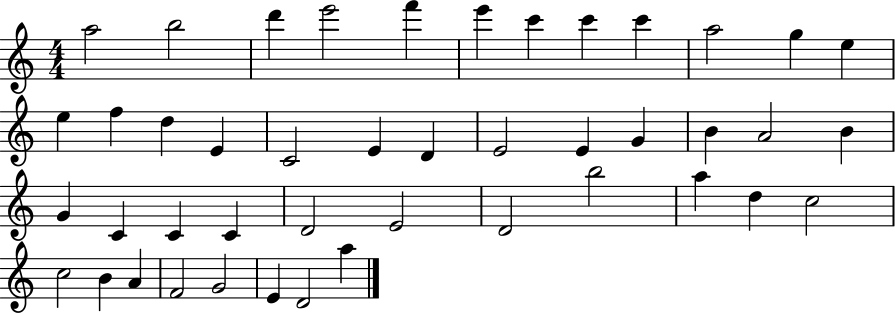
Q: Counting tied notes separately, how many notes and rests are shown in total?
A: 44